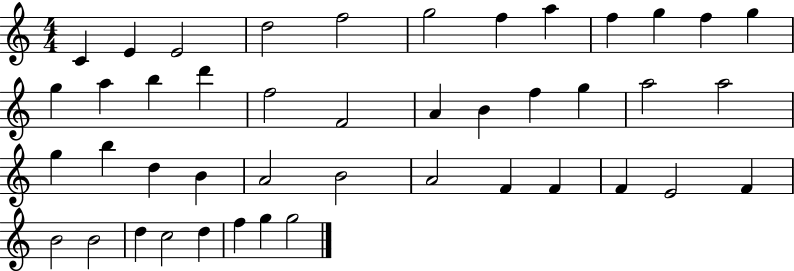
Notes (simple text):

C4/q E4/q E4/h D5/h F5/h G5/h F5/q A5/q F5/q G5/q F5/q G5/q G5/q A5/q B5/q D6/q F5/h F4/h A4/q B4/q F5/q G5/q A5/h A5/h G5/q B5/q D5/q B4/q A4/h B4/h A4/h F4/q F4/q F4/q E4/h F4/q B4/h B4/h D5/q C5/h D5/q F5/q G5/q G5/h